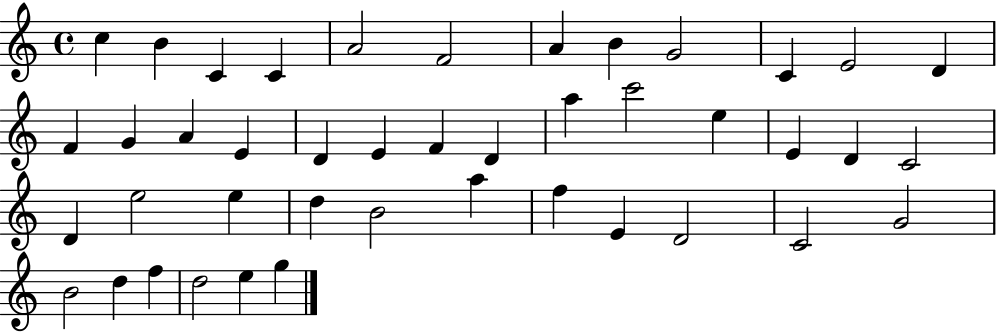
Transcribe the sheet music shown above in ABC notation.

X:1
T:
M:C
L:1/8
K:C
c2 B2 C2 C2 | A4 F4 | A2 B2 G4 | C2 E4 D2 |
F2 G2 A2 E2 | D2 E2 F2 D2 | a2 c'4 e2 | E2 D2 C4 |
D2 e4 e2 | d2 B4 a2 | f2 E2 D4 | C4 G4 |
B4 d2 f2 | d4 e2 g2 |]